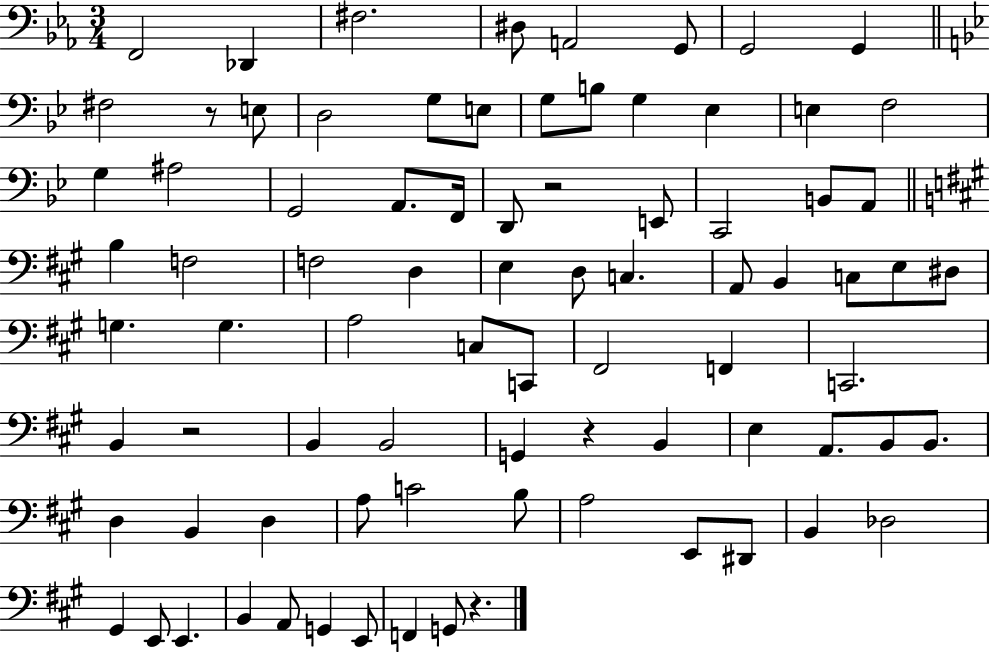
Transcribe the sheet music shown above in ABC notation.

X:1
T:
M:3/4
L:1/8
K:Eb clef=bass
F,,4 _D,,2 | ^F,6 | ^D, =A,,4 G,, | G,,4 G,,2 ||
K:Bb clef=bass
^F,4 z =E, | D,4 G, =E, | G, =B, G,2 E,2 | =E,2 F,4 |
G,2 ^A,4 | G,,4 A,,3/2 F,,/2 | D,, z4 =E,, | C,,4 =B,, A,, ||
K:A clef=bass
B,2 =F,4 | =F,4 D,2 | E,2 D, =C,3 | A,, B,,2 =C, E, ^D, |
=G,3 =G,3 | A,4 =C, =C,, | F,,4 =F,,2 | =C,,6 |
B,,2 z4 | B,,2 B,,4 | =G,,2 z2 B,,2 | E,2 A,,3/2 B,, B,,3/2 |
D,2 B,,2 D,2 | A, =C4 B, | A,4 E,, ^D,, | B,,2 _D,4 |
G,,2 E,, E,,3 | B,,2 A,, =G,,2 E,, | =F,,2 =G,, z3 |]